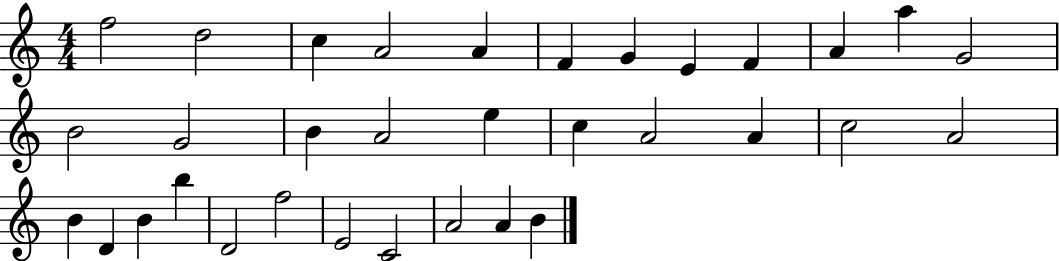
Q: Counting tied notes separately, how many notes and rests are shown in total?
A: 33